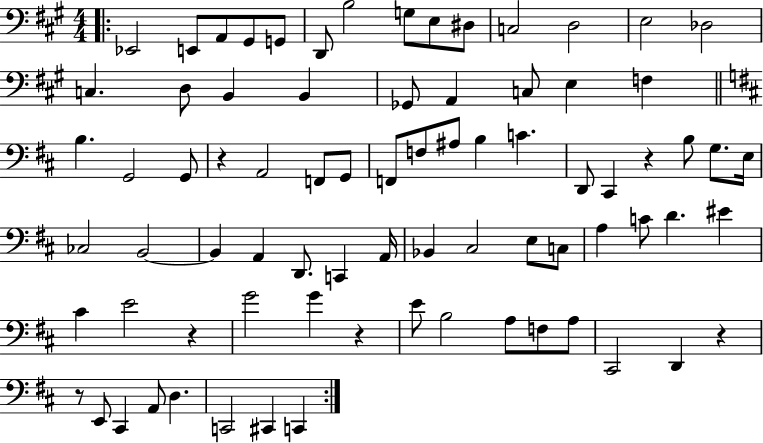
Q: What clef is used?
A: bass